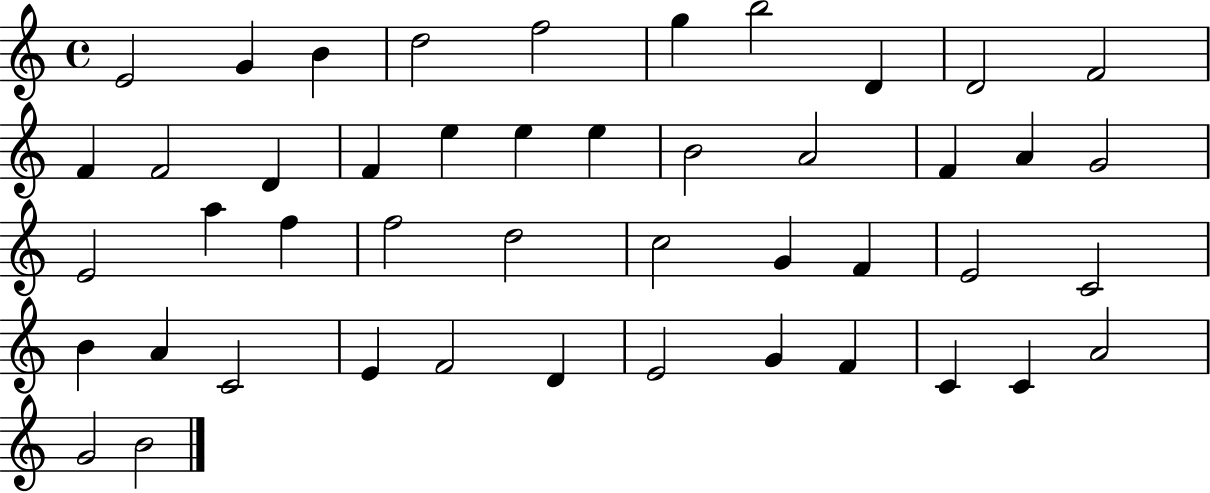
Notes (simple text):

E4/h G4/q B4/q D5/h F5/h G5/q B5/h D4/q D4/h F4/h F4/q F4/h D4/q F4/q E5/q E5/q E5/q B4/h A4/h F4/q A4/q G4/h E4/h A5/q F5/q F5/h D5/h C5/h G4/q F4/q E4/h C4/h B4/q A4/q C4/h E4/q F4/h D4/q E4/h G4/q F4/q C4/q C4/q A4/h G4/h B4/h